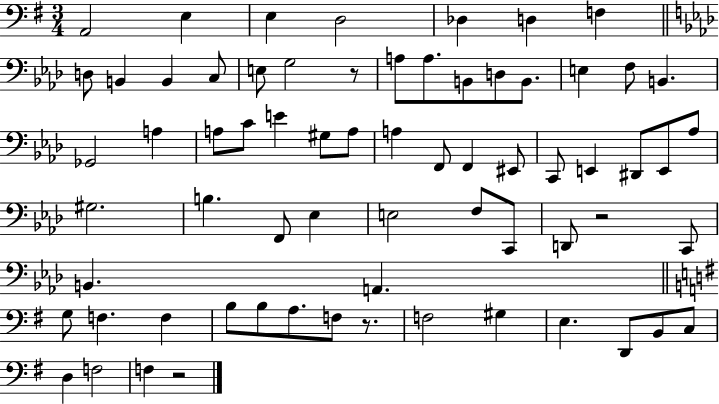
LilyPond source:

{
  \clef bass
  \numericTimeSignature
  \time 3/4
  \key g \major
  a,2 e4 | e4 d2 | des4 d4 f4 | \bar "||" \break \key aes \major d8 b,4 b,4 c8 | e8 g2 r8 | a8 a8. b,8 d8 b,8. | e4 f8 b,4. | \break ges,2 a4 | a8 c'8 e'4 gis8 a8 | a4 f,8 f,4 eis,8 | c,8 e,4 dis,8 e,8 aes8 | \break gis2. | b4. f,8 ees4 | e2 f8 c,8 | d,8 r2 c,8 | \break b,4. a,4. | \bar "||" \break \key e \minor g8 f4. f4 | b8 b8 a8. f8 r8. | f2 gis4 | e4. d,8 b,8 c8 | \break d4 f2 | f4 r2 | \bar "|."
}